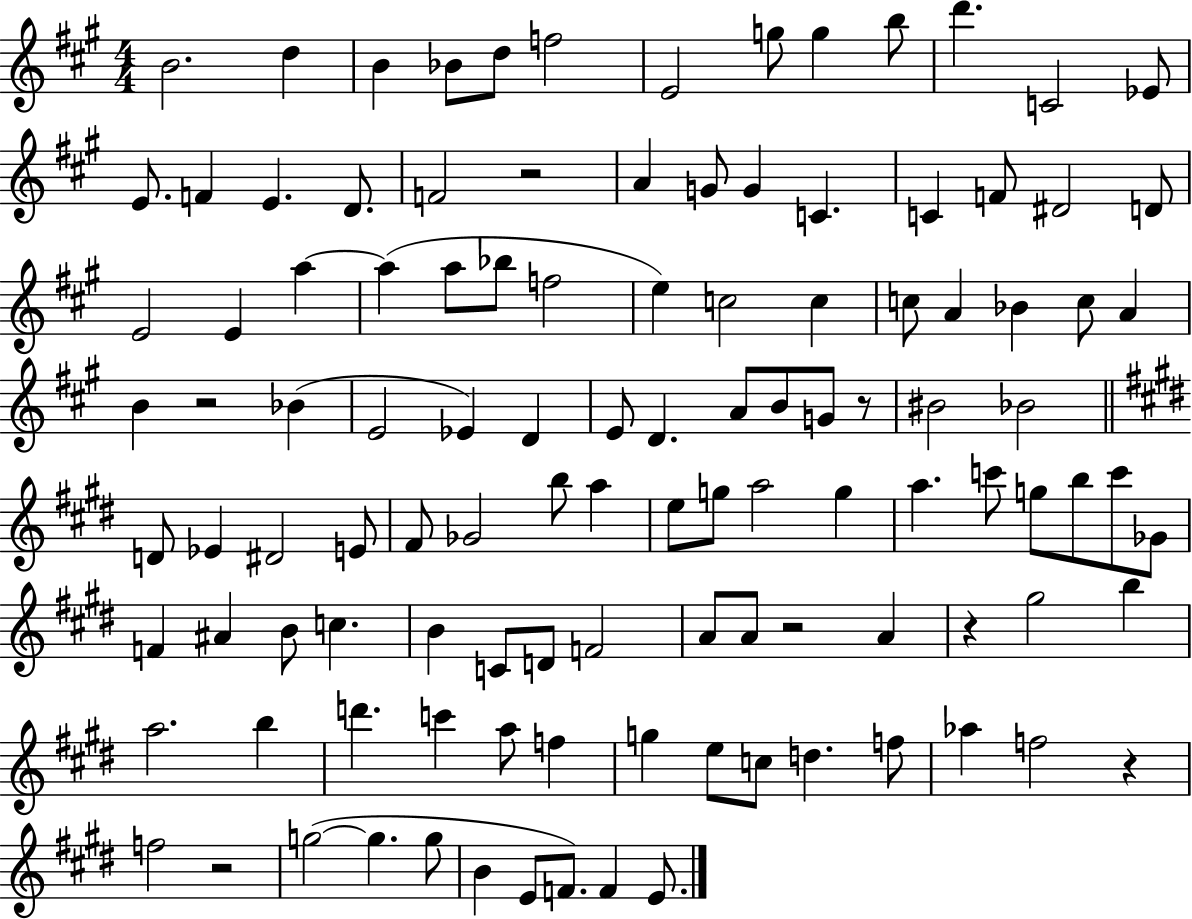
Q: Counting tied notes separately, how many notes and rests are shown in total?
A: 113